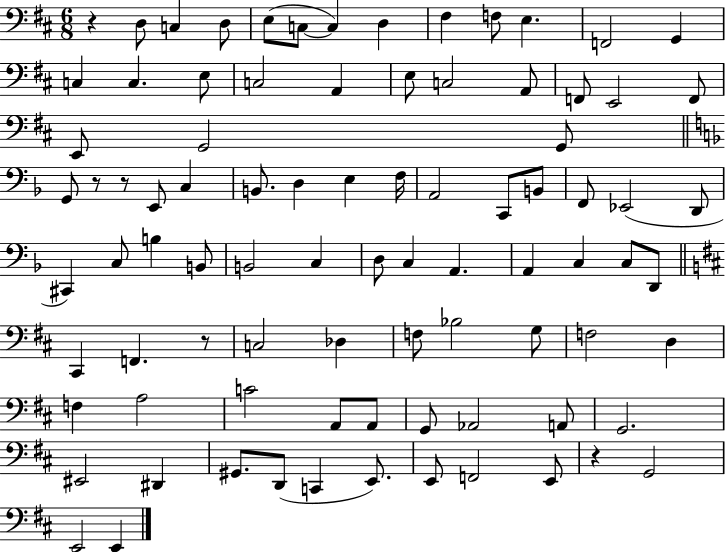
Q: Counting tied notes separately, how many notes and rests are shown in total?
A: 87